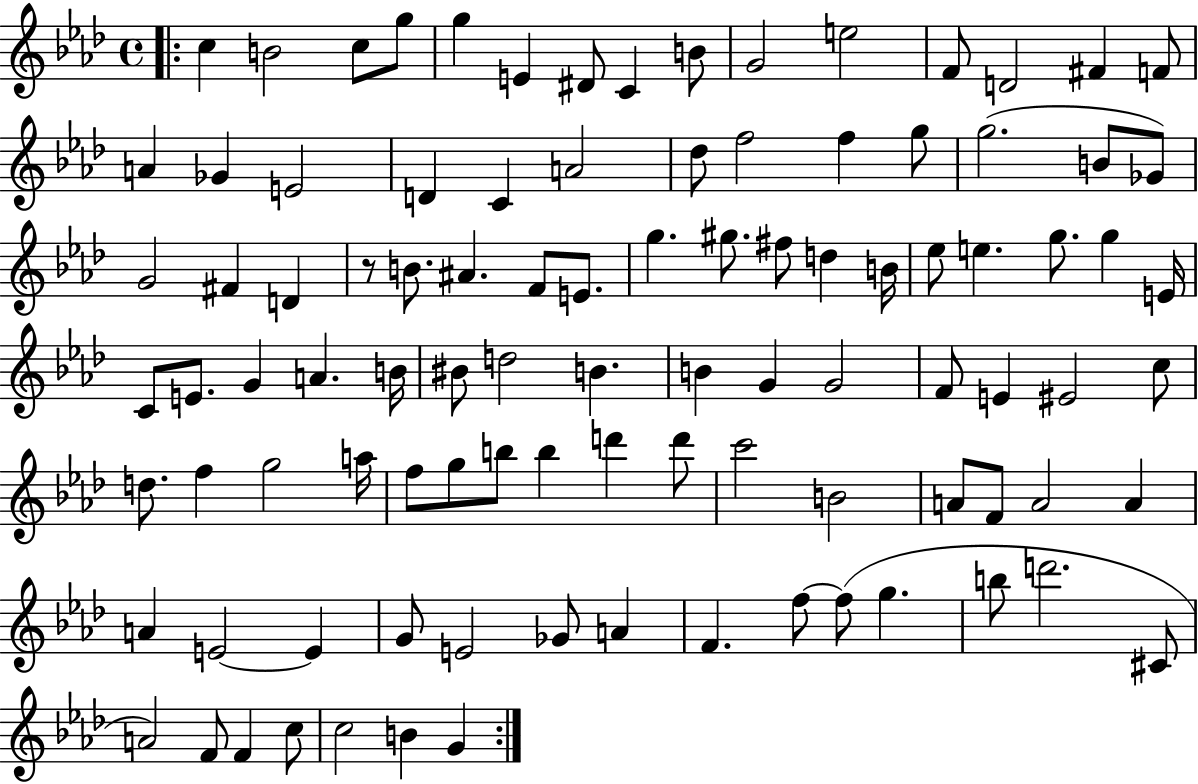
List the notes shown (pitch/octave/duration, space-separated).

C5/q B4/h C5/e G5/e G5/q E4/q D#4/e C4/q B4/e G4/h E5/h F4/e D4/h F#4/q F4/e A4/q Gb4/q E4/h D4/q C4/q A4/h Db5/e F5/h F5/q G5/e G5/h. B4/e Gb4/e G4/h F#4/q D4/q R/e B4/e. A#4/q. F4/e E4/e. G5/q. G#5/e. F#5/e D5/q B4/s Eb5/e E5/q. G5/e. G5/q E4/s C4/e E4/e. G4/q A4/q. B4/s B#4/e D5/h B4/q. B4/q G4/q G4/h F4/e E4/q E#4/h C5/e D5/e. F5/q G5/h A5/s F5/e G5/e B5/e B5/q D6/q D6/e C6/h B4/h A4/e F4/e A4/h A4/q A4/q E4/h E4/q G4/e E4/h Gb4/e A4/q F4/q. F5/e F5/e G5/q. B5/e D6/h. C#4/e A4/h F4/e F4/q C5/e C5/h B4/q G4/q